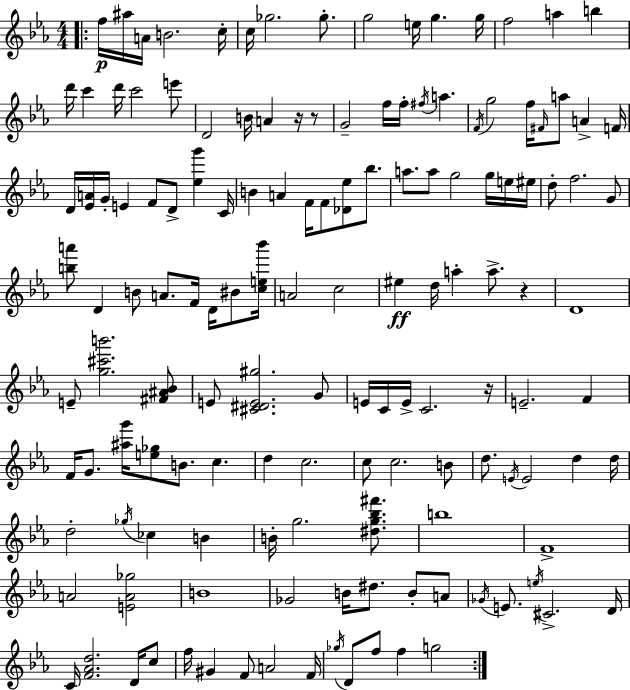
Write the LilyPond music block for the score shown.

{
  \clef treble
  \numericTimeSignature
  \time 4/4
  \key ees \major
  \repeat volta 2 { \bar ".|:" f''16\p ais''16 a'16 b'2. c''16-. | c''16 ges''2. ges''8.-. | g''2 e''16 g''4. g''16 | f''2 a''4 b''4 | \break d'''16 c'''4 d'''16 c'''2 e'''8 | d'2 b'16 a'4 r16 r8 | g'2-- f''16 f''16-. \acciaccatura { fis''16 } a''4. | \acciaccatura { f'16 } g''2 f''16 \grace { fis'16 } a''8 a'4-> f'16 | \break d'16 <ees' a'>16 g'16-. e'4 f'8 d'8-> <ees'' g'''>4 c'16 | b'4 a'4 f'16 f'8 <des' ees''>8 bes''8. | a''8. a''8 g''2 g''16 e''16 eis''16 | d''8-. f''2. g'8 | \break <b'' a'''>8 d'4 b'8 a'8. f'16 d'16 bis'8 <c'' e'' bes'''>16 | a'2 c''2 | eis''4\ff d''16 a''4-. a''8.-> r4 | d'1 | \break e'8-- <g'' cis''' b'''>2. <fis' ais' bes'>8 | e'8 <cis' dis' e' gis''>2. g'8 | e'16 c'16 e'16-> c'2. r16 | e'2.-- f'4 | \break f'16 g'8. <ais'' g'''>16 <e'' ges''>8 b'8. c''4. | d''4 c''2. | c''8 c''2. b'8 | d''8. \acciaccatura { e'16 } e'2 d''4 d''16 | \break d''2-. \acciaccatura { ges''16 } ces''4 b'4 | b'16-. g''2. <dis'' g'' bes'' fis'''>8. | b''1 | f'1-> | \break a'2 <e' a' ges''>2 | b'1 | ges'2 b'16 dis''8. b'8-. a'8 | \acciaccatura { ges'16 } e'8. \acciaccatura { e''16 } cis'2.-> d'16 | \break c'16 <f' aes' d''>2. d'16 c''8 | f''16 gis'4 f'8 a'2 f'16 | \acciaccatura { ges''16 } d'8 f''8 f''4 g''2 | }
}